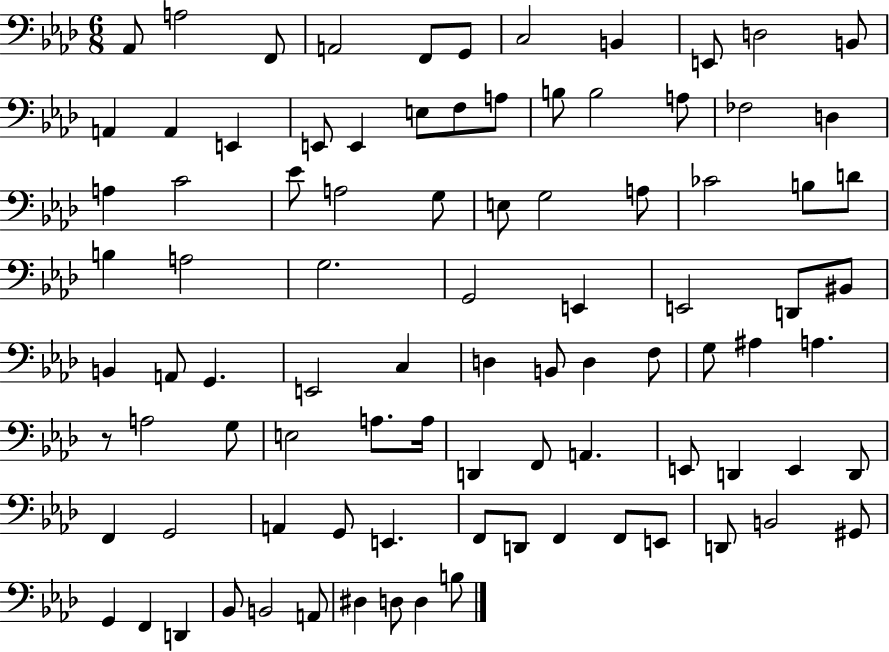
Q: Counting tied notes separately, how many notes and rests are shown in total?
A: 91